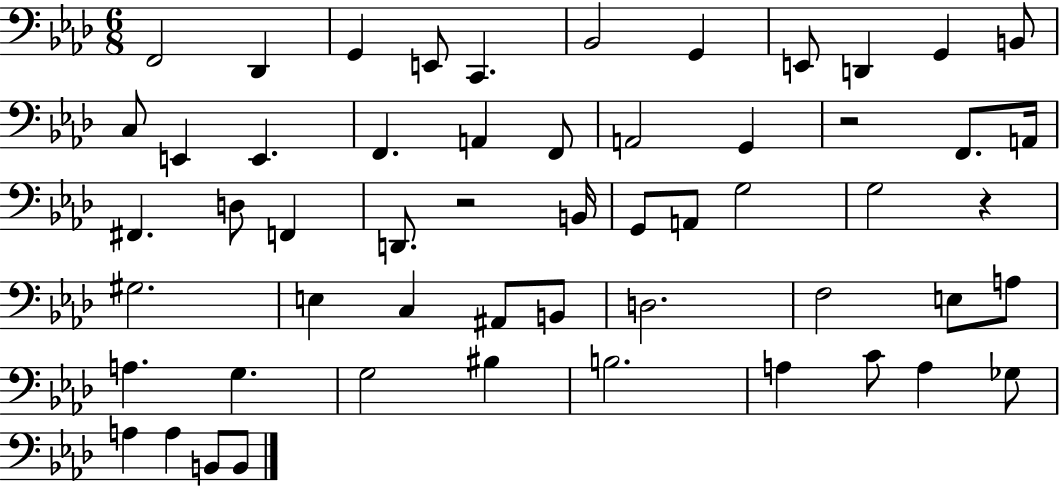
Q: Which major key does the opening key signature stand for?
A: Ab major